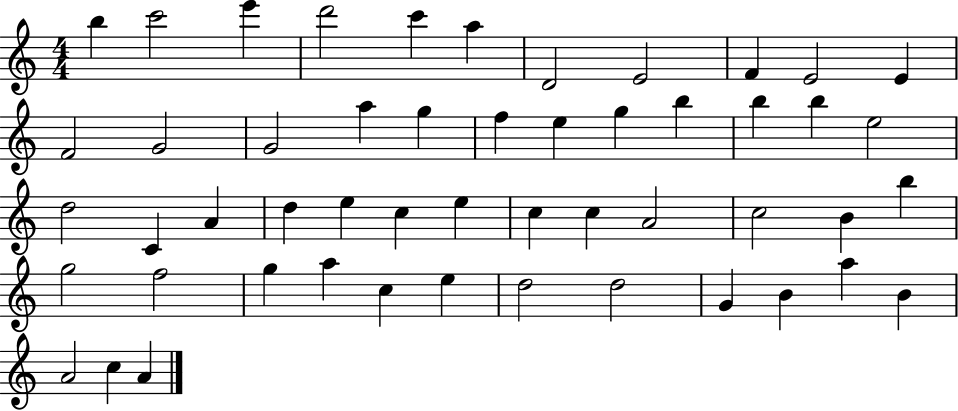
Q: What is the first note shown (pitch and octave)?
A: B5